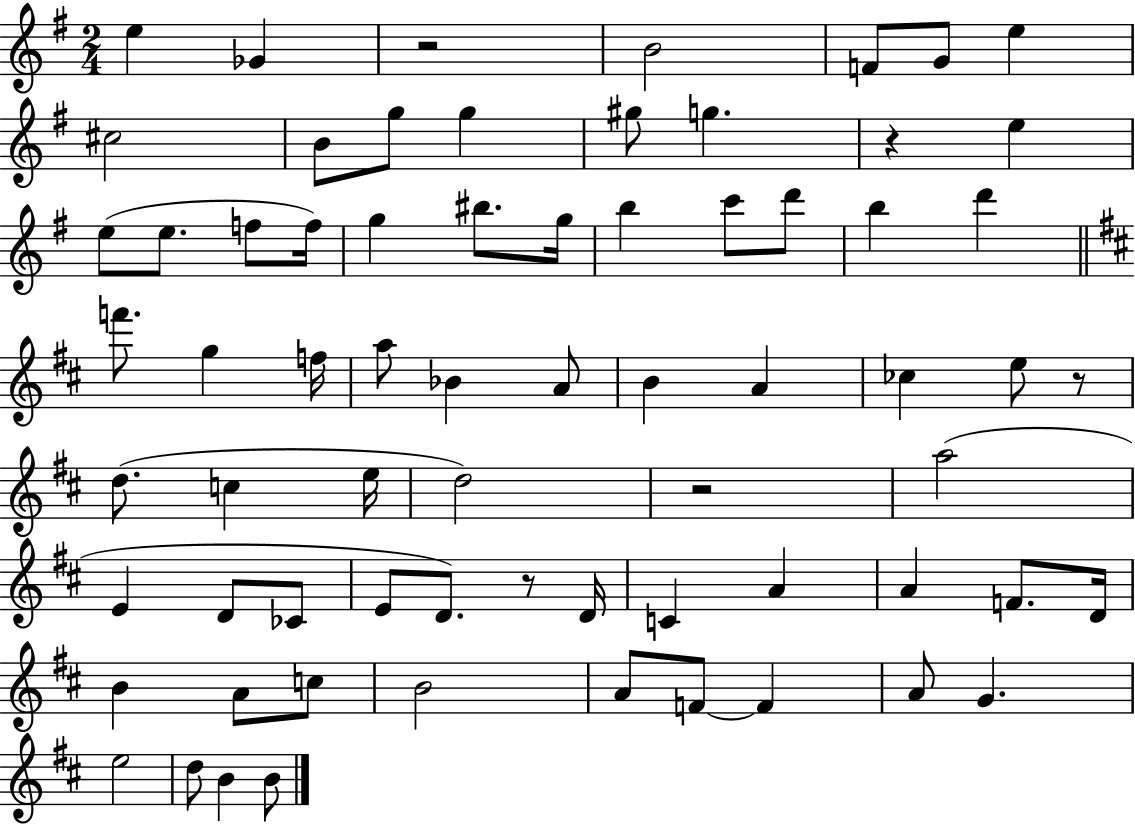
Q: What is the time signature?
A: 2/4